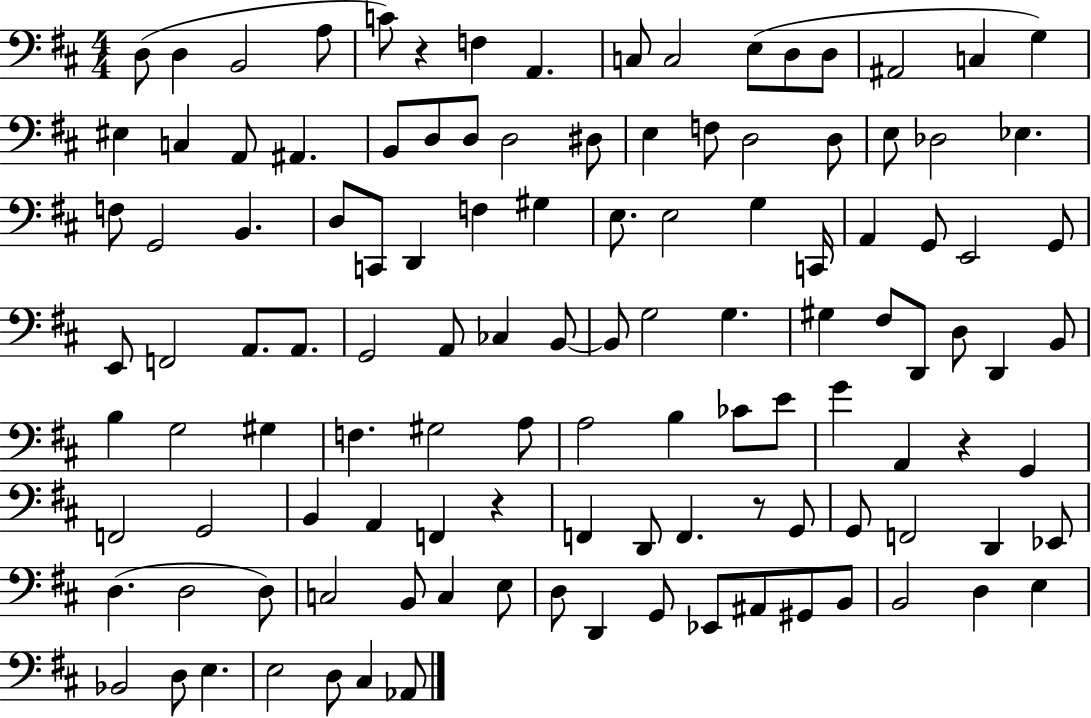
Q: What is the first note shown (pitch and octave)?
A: D3